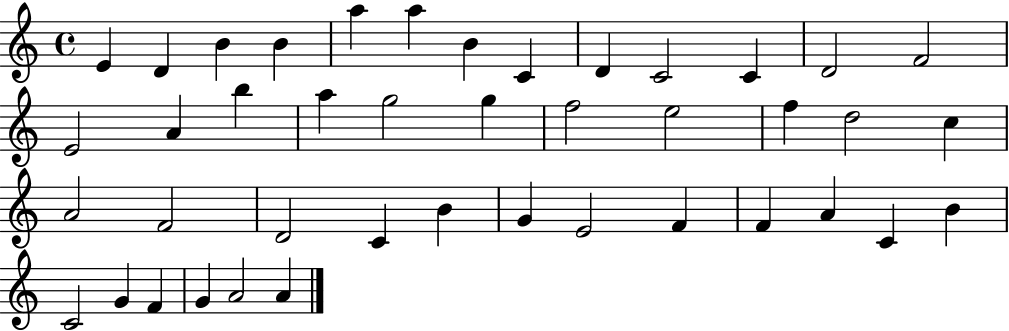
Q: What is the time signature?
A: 4/4